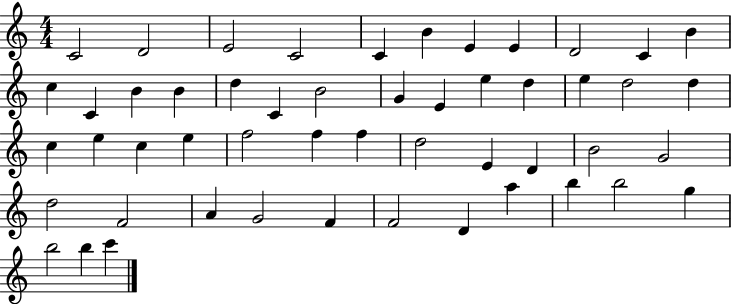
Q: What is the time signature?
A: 4/4